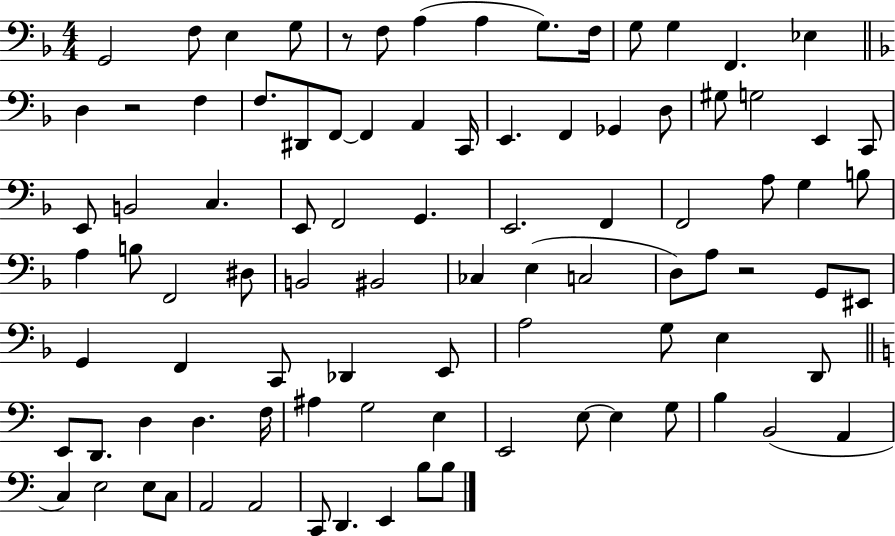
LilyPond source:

{
  \clef bass
  \numericTimeSignature
  \time 4/4
  \key f \major
  g,2 f8 e4 g8 | r8 f8 a4( a4 g8.) f16 | g8 g4 f,4. ees4 | \bar "||" \break \key f \major d4 r2 f4 | f8. dis,8 f,8~ f,4 a,4 c,16 | e,4. f,4 ges,4 d8 | gis8 g2 e,4 c,8 | \break e,8 b,2 c4. | e,8 f,2 g,4. | e,2. f,4 | f,2 a8 g4 b8 | \break a4 b8 f,2 dis8 | b,2 bis,2 | ces4 e4( c2 | d8) a8 r2 g,8 eis,8 | \break g,4 f,4 c,8 des,4 e,8 | a2 g8 e4 d,8 | \bar "||" \break \key c \major e,8 d,8. d4 d4. f16 | ais4 g2 e4 | e,2 e8~ e4 g8 | b4 b,2( a,4 | \break c4) e2 e8 c8 | a,2 a,2 | c,8 d,4. e,4 b8 b8 | \bar "|."
}